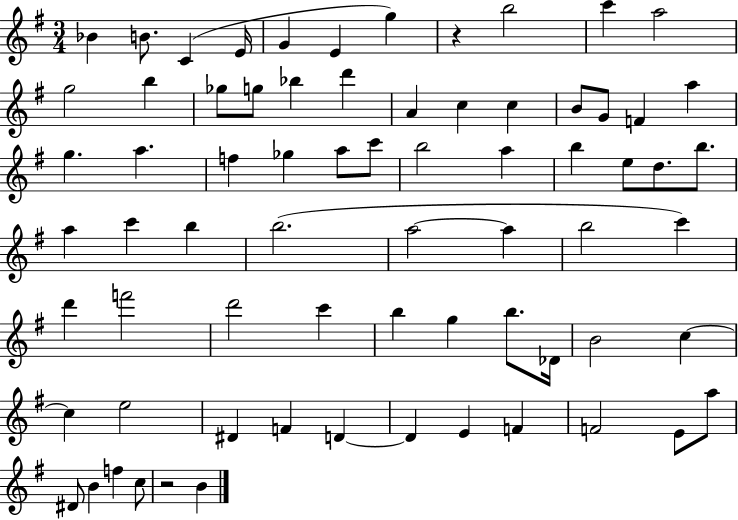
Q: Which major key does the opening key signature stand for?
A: G major